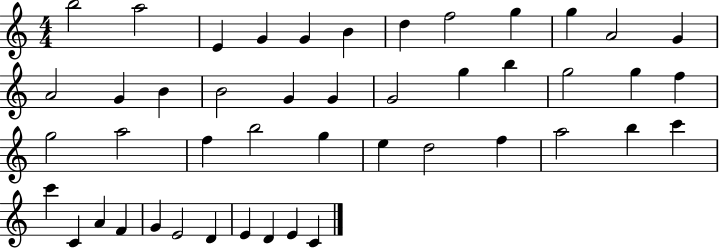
B5/h A5/h E4/q G4/q G4/q B4/q D5/q F5/h G5/q G5/q A4/h G4/q A4/h G4/q B4/q B4/h G4/q G4/q G4/h G5/q B5/q G5/h G5/q F5/q G5/h A5/h F5/q B5/h G5/q E5/q D5/h F5/q A5/h B5/q C6/q C6/q C4/q A4/q F4/q G4/q E4/h D4/q E4/q D4/q E4/q C4/q